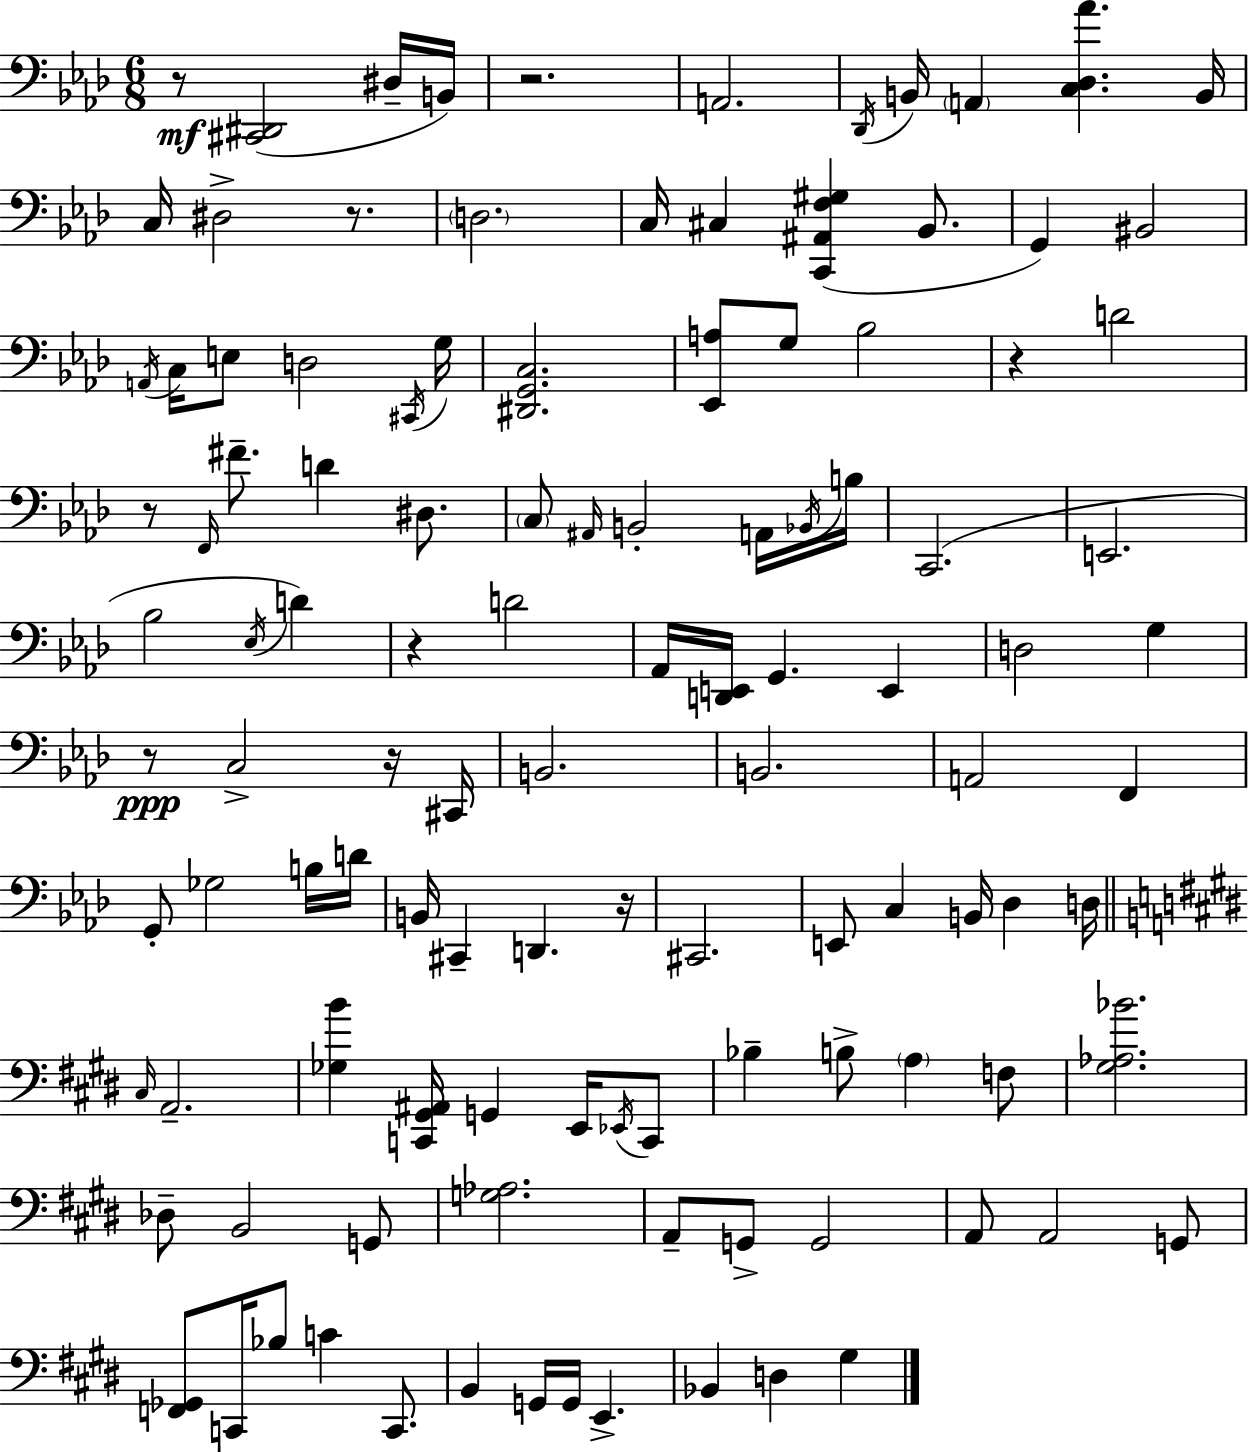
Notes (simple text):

R/e [C#2,D#2]/h D#3/s B2/s R/h. A2/h. {Db2/s} B2/s A2/q [C3,Db3,Ab4]/q. B2/s C3/s D#3/h R/e. D3/h. C3/s C#3/q [C2,A#2,F3,G#3]/q Bb2/e. G2/q B#2/h {A2/s} C3/s E3/e D3/h {C#2/s} G3/s [D#2,G2,C3]/h. [Eb2,A3]/e G3/e Bb3/h R/q D4/h R/e {F2/s} F#4/e. D4/q D#3/e. C3/e {A#2/s} B2/h A2/s {Bb2/s} B3/s C2/h. E2/h. Bb3/h {Eb3/s} D4/q R/q D4/h Ab2/s [D2,E2]/s G2/q. E2/q D3/h G3/q R/e C3/h R/s C#2/s B2/h. B2/h. A2/h F2/q G2/e Gb3/h B3/s D4/s B2/s C#2/q D2/q. R/s C#2/h. E2/e C3/q B2/s Db3/q D3/s {C#3/s} A2/h. [Gb3,B4]/q [C2,G#2,A#2]/s G2/q E2/s {Eb2/s} C2/e Bb3/q B3/e A3/q F3/e [G#3,Ab3,Bb4]/h. Db3/e B2/h G2/e [G3,Ab3]/h. A2/e G2/e G2/h A2/e A2/h G2/e [F2,Gb2]/e C2/s Bb3/e C4/q C2/e. B2/q G2/s G2/s E2/q. Bb2/q D3/q G#3/q